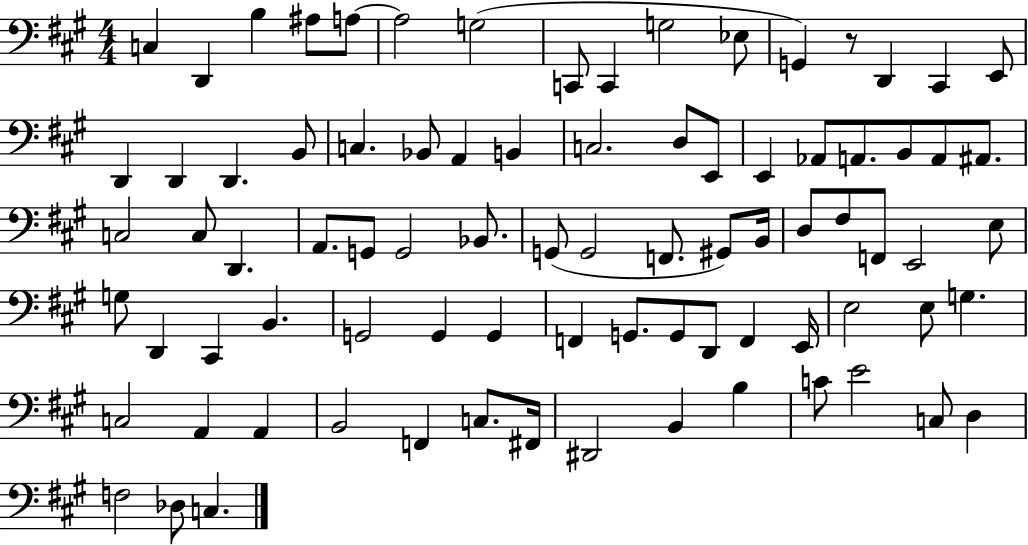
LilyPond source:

{
  \clef bass
  \numericTimeSignature
  \time 4/4
  \key a \major
  c4 d,4 b4 ais8 a8~ | a2 g2( | c,8 c,4 g2 ees8 | g,4) r8 d,4 cis,4 e,8 | \break d,4 d,4 d,4. b,8 | c4. bes,8 a,4 b,4 | c2. d8 e,8 | e,4 aes,8 a,8. b,8 a,8 ais,8. | \break c2 c8 d,4. | a,8. g,8 g,2 bes,8. | g,8( g,2 f,8. gis,8) b,16 | d8 fis8 f,8 e,2 e8 | \break g8 d,4 cis,4 b,4. | g,2 g,4 g,4 | f,4 g,8. g,8 d,8 f,4 e,16 | e2 e8 g4. | \break c2 a,4 a,4 | b,2 f,4 c8. fis,16 | dis,2 b,4 b4 | c'8 e'2 c8 d4 | \break f2 des8 c4. | \bar "|."
}